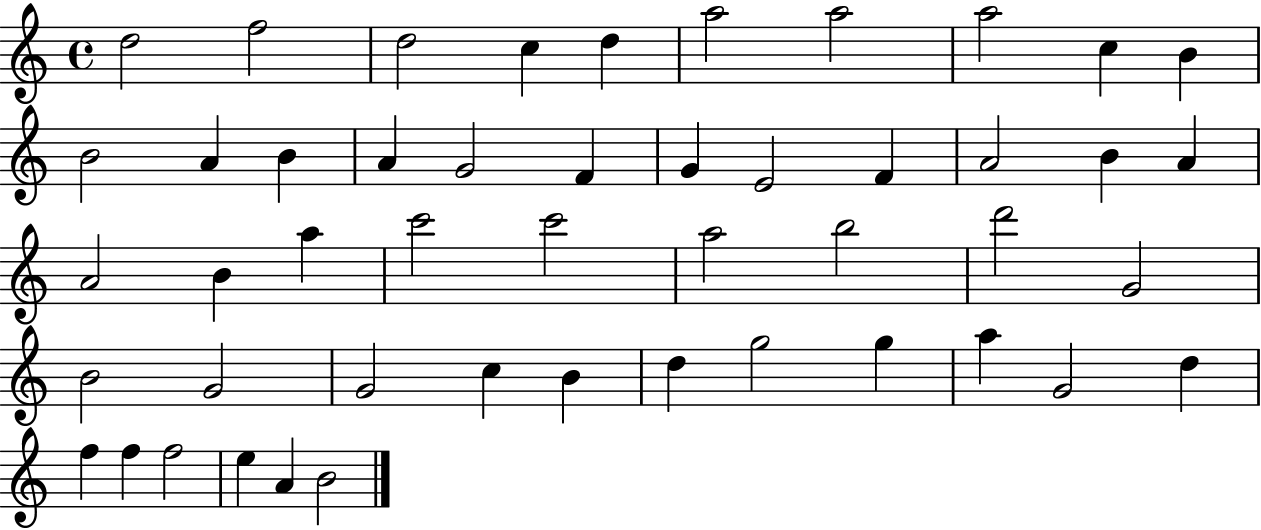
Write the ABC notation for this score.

X:1
T:
M:C
L:1/8
K:C
d4 f4 | d4 c2 d2 | a4 a4 | a4 c2 B2 |
B4 A2 B2 | A2 G4 F2 | G2 E4 F2 | A4 B2 A2 |
A4 B2 a2 | c'4 c'4 | a4 b4 | d'4 G4 |
B4 G4 | G4 c2 B2 | d2 g4 g2 | a2 G4 d2 |
f2 f2 f4 | e2 A2 B4 |]